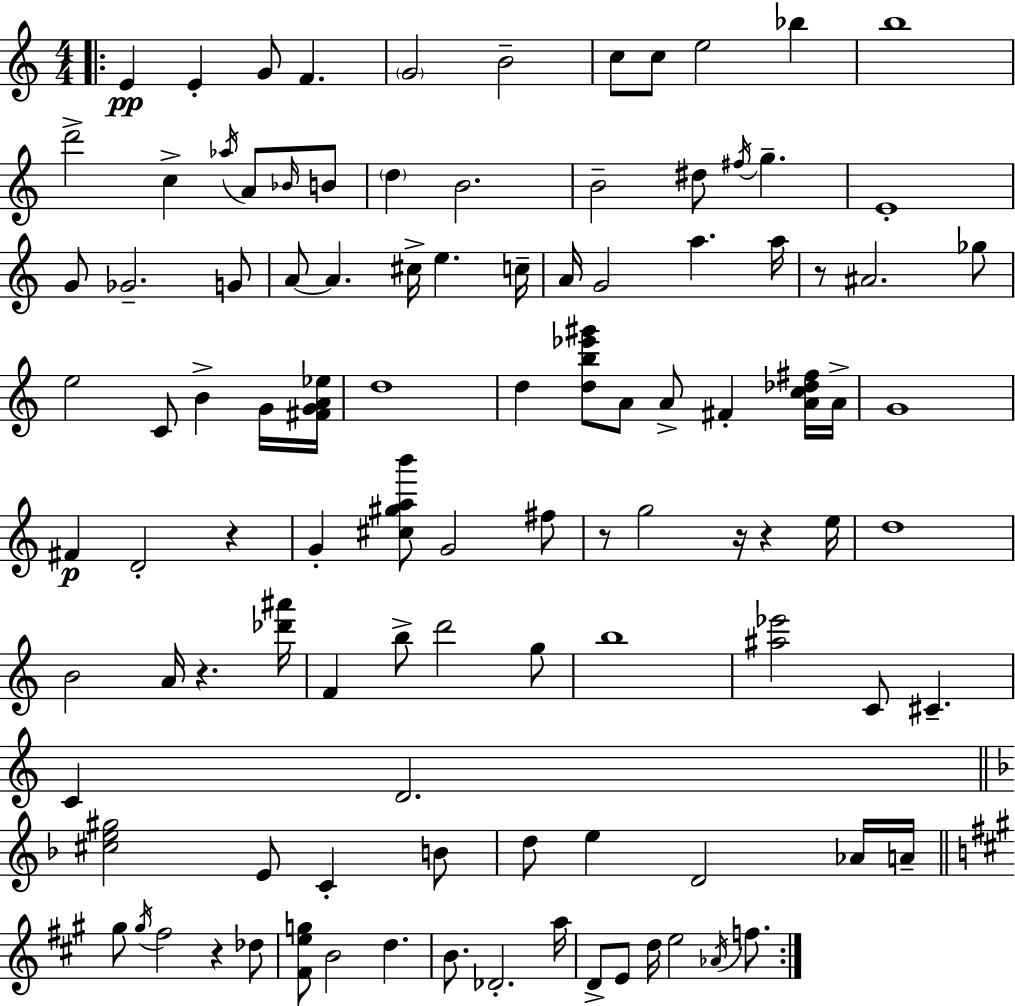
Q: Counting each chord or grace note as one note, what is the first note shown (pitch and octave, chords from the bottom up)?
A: E4